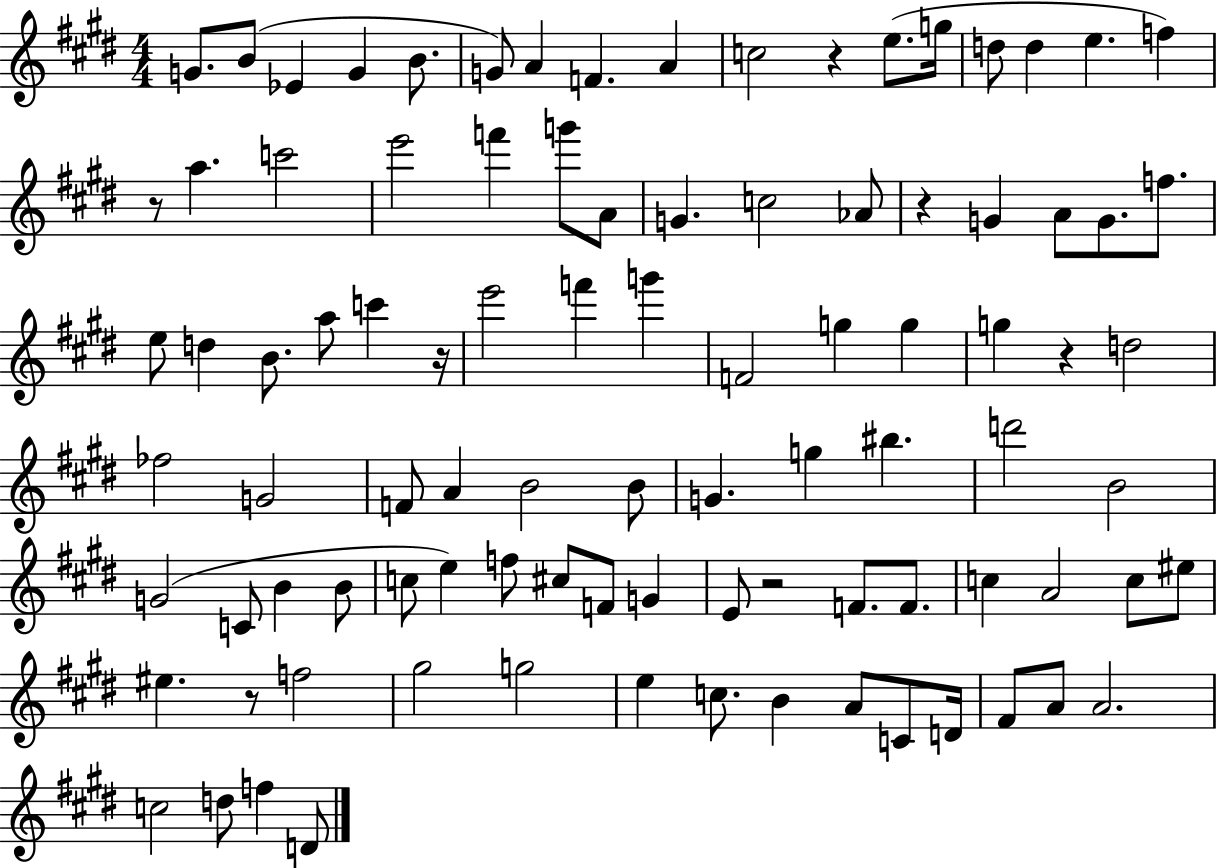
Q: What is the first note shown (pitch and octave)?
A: G4